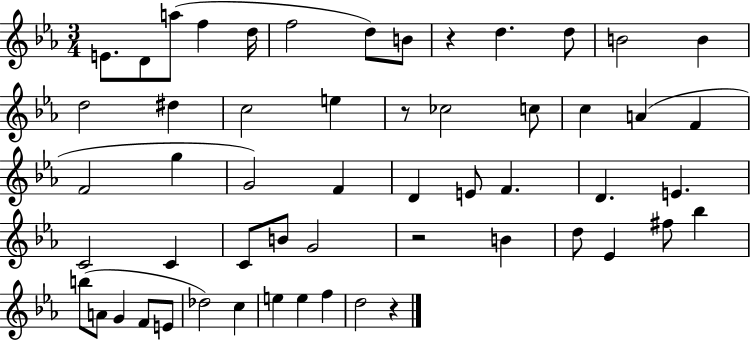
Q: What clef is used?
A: treble